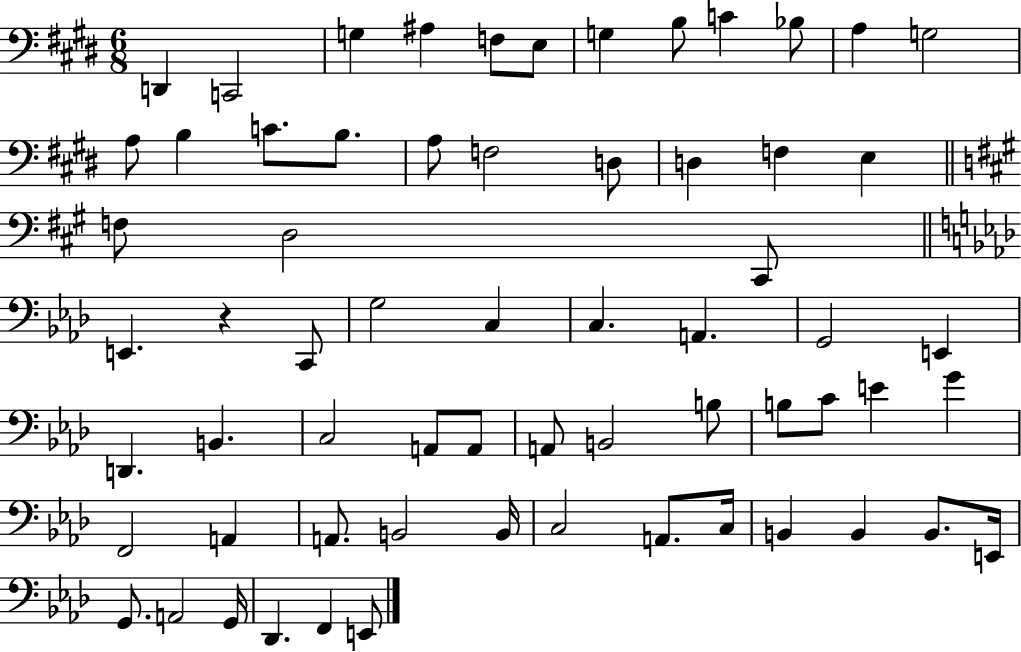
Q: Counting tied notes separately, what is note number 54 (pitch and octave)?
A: B2